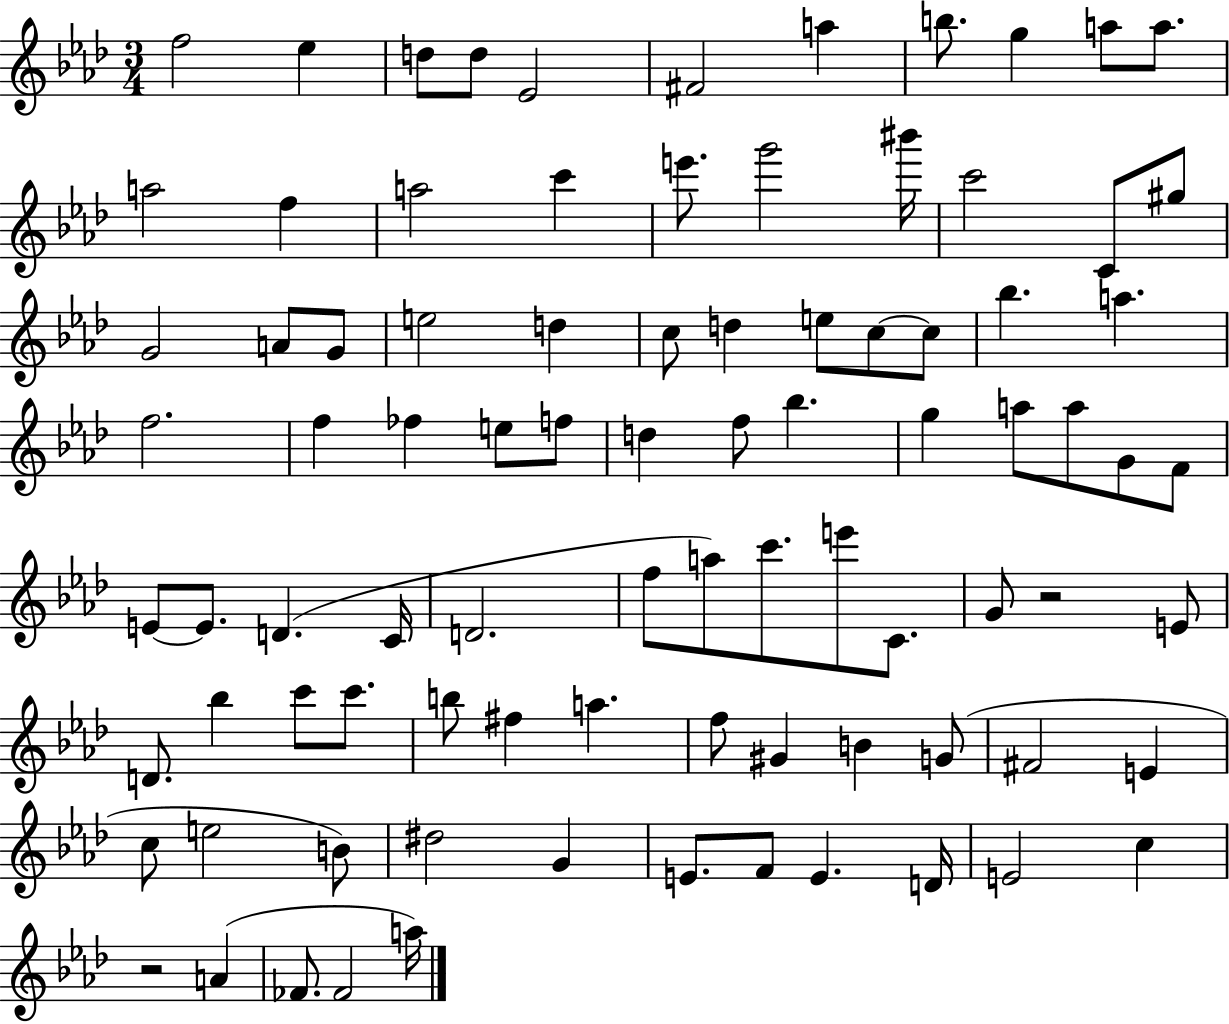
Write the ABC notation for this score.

X:1
T:
M:3/4
L:1/8
K:Ab
f4 e2 | =d =d E4 | ^F4 =a2 | =b3/2 g2 =a =a3/2 |
=a4 f2 | =a4 c'2 | =e'3/2 g'4 ^b'/2 | c'4 C ^g |
G4 =A G | =e4 =d2 | c =d2 =e c- c | b3 =a3 |
f6 | f2 _f2 =e =f | =d2 f b3 | g2 =a =a G F |
=E- =E3/2 (=D3 C/2 | =D6 | f =a) c'3/2 =e' C3/2 | G z4 =E |
=D3/2 b2 c' c'3/2 | =b ^f2 =a3 | f ^G2 =B2 (=G | ^F4 =E2 |
c =e4 =B) | ^d4 G2 | =E3/2 F =E3 =D/2 | =E4 c2 |
z4 (=A2 | _F3/2 _F4 =a/2) |]